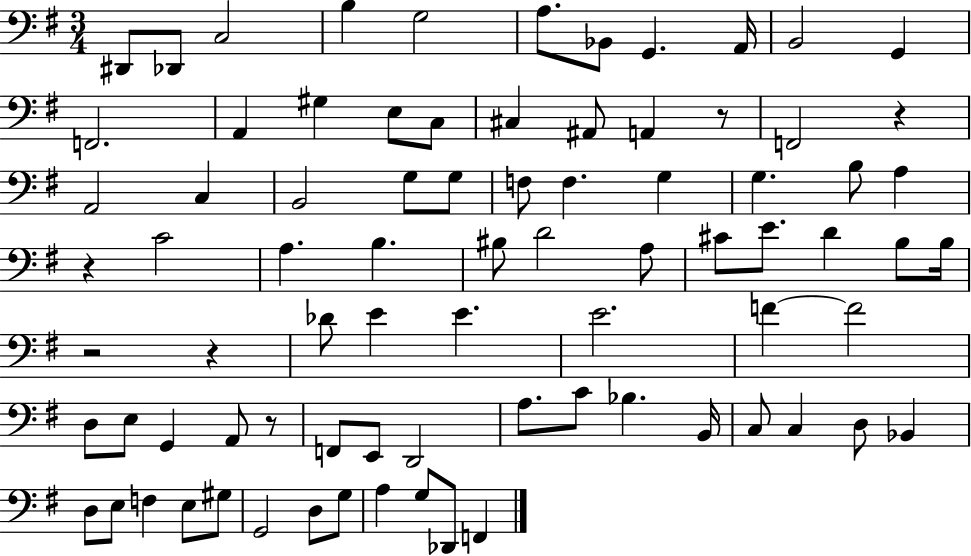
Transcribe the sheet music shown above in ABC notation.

X:1
T:
M:3/4
L:1/8
K:G clef=bass
^D,, _D,, C,4 | B,2 G,4 | A,3/2 _B,, G,,3 A,,/2 | B,,4 G,,2 |
=F,,6 | A,,2 ^G,2 E, C, | ^C,2 ^A,, =A,,2 z | =F,,4 z2 |
A,,4 C,2 | B,,4 G, G, | =F, =F,3 G,2 | G,3 B, A,2 |
z2 C4 | A,3 B,3 | ^B, D4 A, | ^C E3/2 D2 B, B,/2 |
z4 z2 | _D E2 E3 | E6 | =F2- =F4 |
D, E, G,,2 A,, z | =F,, E,, D,,4 | A,3/2 C _B,3 =B,,/2 | C, C,2 D, _B,,2 |
D, E, =F,2 E, ^G, | G,,4 D, G, | A,2 G, _D,, =F,,2 |]